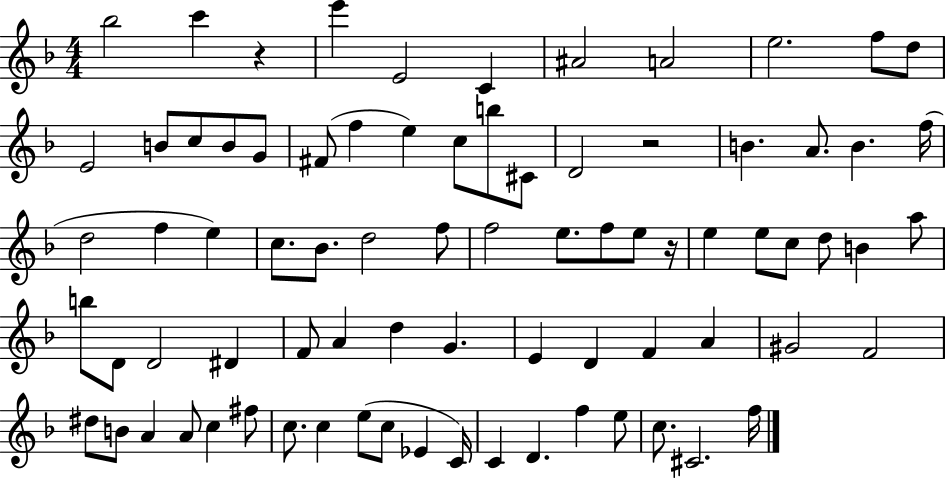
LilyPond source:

{
  \clef treble
  \numericTimeSignature
  \time 4/4
  \key f \major
  bes''2 c'''4 r4 | e'''4 e'2 c'4 | ais'2 a'2 | e''2. f''8 d''8 | \break e'2 b'8 c''8 b'8 g'8 | fis'8( f''4 e''4) c''8 b''8 cis'8 | d'2 r2 | b'4. a'8. b'4. f''16( | \break d''2 f''4 e''4) | c''8. bes'8. d''2 f''8 | f''2 e''8. f''8 e''8 r16 | e''4 e''8 c''8 d''8 b'4 a''8 | \break b''8 d'8 d'2 dis'4 | f'8 a'4 d''4 g'4. | e'4 d'4 f'4 a'4 | gis'2 f'2 | \break dis''8 b'8 a'4 a'8 c''4 fis''8 | c''8. c''4 e''8( c''8 ees'4 c'16) | c'4 d'4. f''4 e''8 | c''8. cis'2. f''16 | \break \bar "|."
}